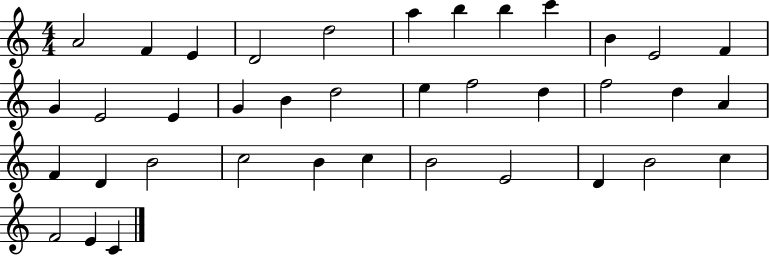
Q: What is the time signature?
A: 4/4